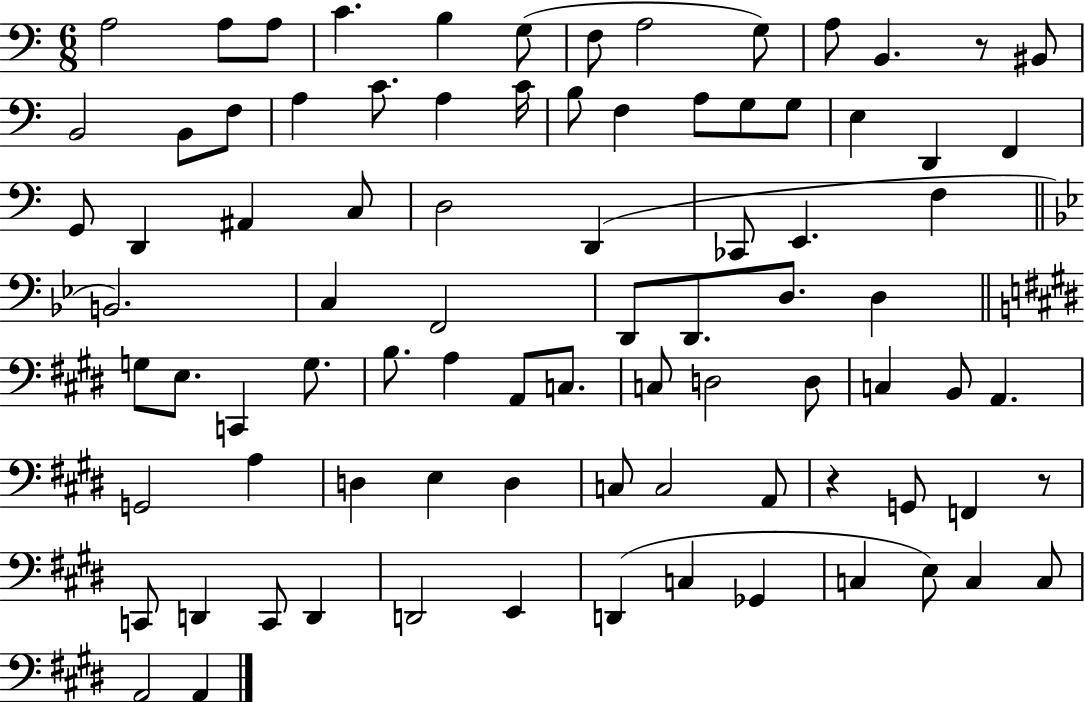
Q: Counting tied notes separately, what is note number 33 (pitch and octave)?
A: D2